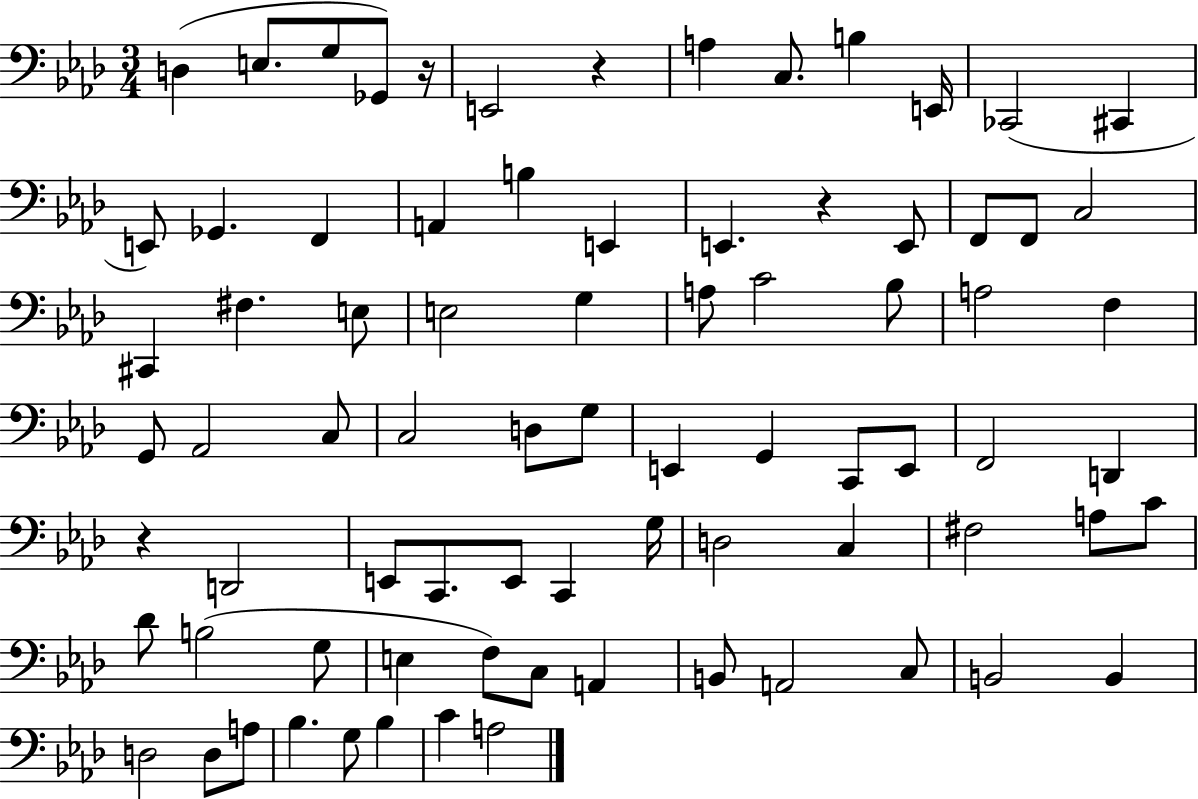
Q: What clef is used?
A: bass